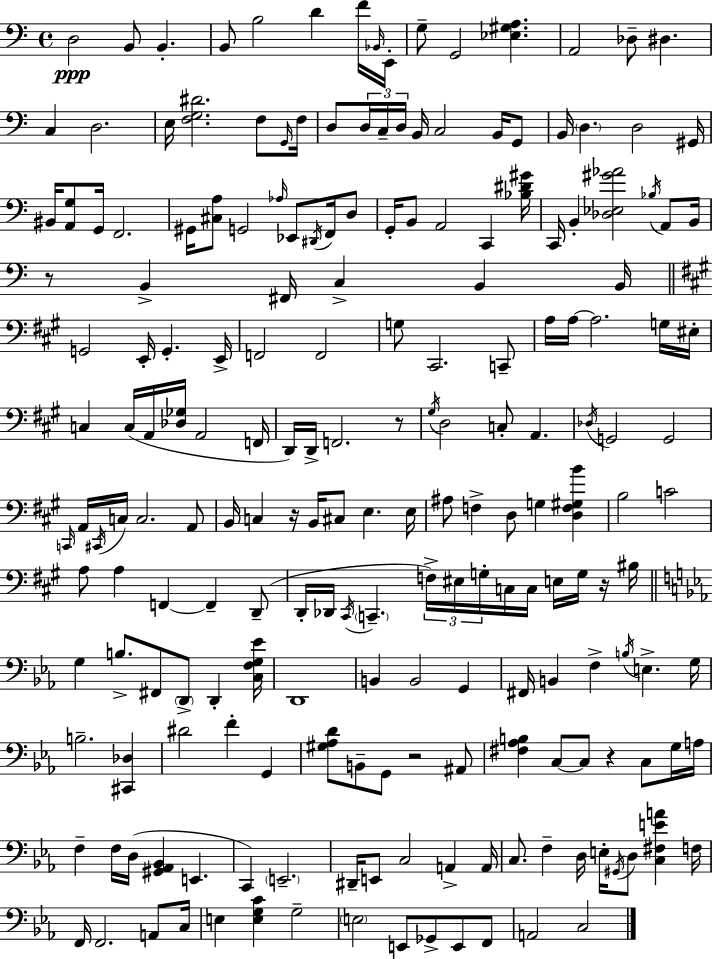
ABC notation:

X:1
T:
M:C
L:1/8
K:Am clef=bass
!ppp!D,4 B,, .B,,3 | B,, B,4 D2 F/2 {_B,,/2} .E,,/2 | !tenuto!G, G,,4 [_E,^G,A,]3 | A,,4 !tenuto!_D, ^D,3 |
C,2 D,6 | E,/2 [F,G,^D]6 F, {G,,/2} F,/2 | D, (3D,/2 !tenuto!C,/2 D,/2 B,,/2 C,4 B,,/2 G,, | B,,/2 D,3 D,4 ^G,,/2 |
^B,,/2 [A,,G,] G,,/2 F,,6 | ^G,,/2 [^C,A,] =G,,4 {_A,/2} _E,, {/^D,,/2} F,,/2 =D, | .G,,/2 B,, A,,4 C,,2 [_B,^D^G]/2 | C,,/2 .B,,2 [_D,_E,^G_A]4 {/_B,/2} =A,, =B,,/2 |
z !accent!B,,2 ^F,,/2 !accent!C,2 B,,2 B,,/2 ||
K:A clef=bass
=G,,4 .E,,/2 .=G,,3 !accent!E,,/2 | =F,,4 =F,,4 | =G, C,,6 !tenuto!=C,, | A,/2 A,/2- A,6 =G,/2 .^E,/2 |
=C,2 (=C,/2 A,,/2 [_D,_G,]/2 A,,4 =F,,/2 | D,,/2) !accent!D,,/2 =F,,6 z | {/G,/2} D,4 .=C, A,,3 | {/_D,/2} =G,,4 =G,,4 |
{=C,,/2} A,,/2 {/^C,,/2} =C,/2 =C,6 A,, | B,,/2 =C,2 z/2 B,,/2 ^C, E,3 E,/2 | ^A, !accent!=F,2 D, =G,2 [D,=F,^G,B]2 | B,4 =C4 |
A, A,2 =F,,2- !tenuto!=F,,2 (!tenuto!D,, | .D,,/2 _D,,/2 {/C,,/2} !tenuto!=C,,3 (3!accent!=F,/2) ^E,/2 .=G,/2 =C,/2 =C,/2 =E,/2 =G,/2 z/2 ^B,/2 ||
K:Eb clef=bass
G,2 !accent!=B,3/2 ^F,, !accent!D,, .D,,2 [C,=F,G,E]/2 | D,,8 | =B,,2 =B,,4 G,,2 | ^F,,/2 =B,,2 !accent!=F,2 {/=B,/2} !accent!=E,3 G,/2 |
!tenuto!=B,6 [^C,,_D,]2 | ^D4 .F2 G,,2 | [^G,A,D] !tenuto!=B,, =G,, z4 ^A,, | [^F,A,=B,]2 C,- C, z2 C, G,/2 =A,/2 |
!tenuto!F,2 F,/2 (D,/2 [^G,,A,,B,,]2 =E,,3 | C,,2) !tenuto!=E,,6 | !tenuto!^D,,/2 =E,, C,4 !accent!=A,,2 =A,,/2 | C,3/2 !tenuto!F,2 D,/2 .=E,/2 {/^G,,/2} D, [C,^F,=E=A]2 =F,/2 |
F,,/2 F,,6 =A,, C,/2 | =E,2 [=E,G,C]2 !tenuto!G,4 | =E,4 =E,, !accent!_G,, =E,, F,, | =A,,4 C,4 |]